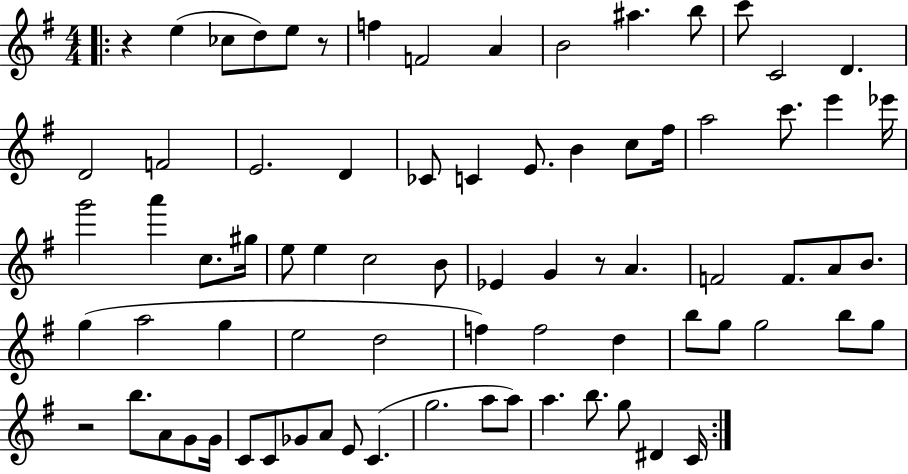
X:1
T:
M:4/4
L:1/8
K:G
|: z2 (e2 _c d) e z | =f2 =F4 A2 | B4 ^a3 b | c' C4 D3 |
D4 =F4 | E6 D2 | _C =C2 E3/2 B2 =c f/2 | a4 c'3/2 e'2 _e'/2 |
g'4 a'2 c3/2 ^g/2 | e e2 c4 B | _E2 G2 z A3 | =F4 =F3/2 A B3/2 |
(g2 a4 g2 | e4 d4 | =f2) =f4 d2 | b g g4 b g |
z4 b3/2 A G G/2 | C C _G A E (C3 | g6 a a) | a3 b3/2 g ^D2 C/2 :|